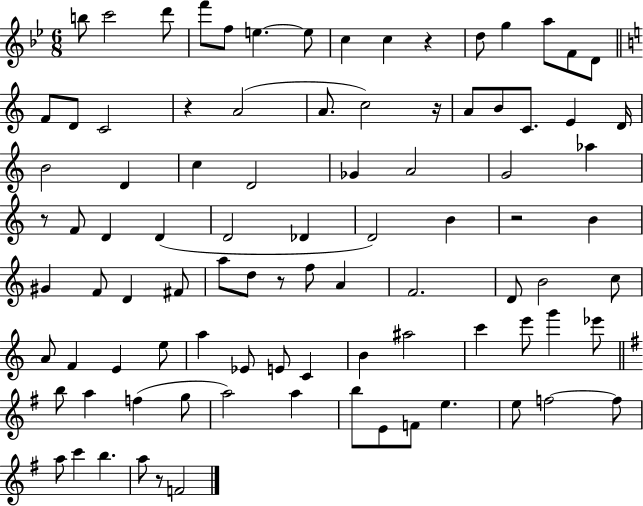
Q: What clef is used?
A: treble